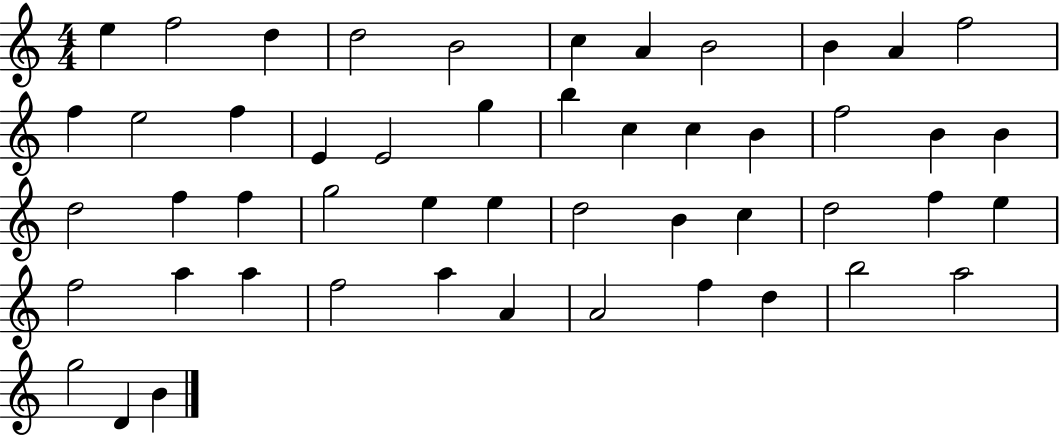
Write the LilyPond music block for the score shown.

{
  \clef treble
  \numericTimeSignature
  \time 4/4
  \key c \major
  e''4 f''2 d''4 | d''2 b'2 | c''4 a'4 b'2 | b'4 a'4 f''2 | \break f''4 e''2 f''4 | e'4 e'2 g''4 | b''4 c''4 c''4 b'4 | f''2 b'4 b'4 | \break d''2 f''4 f''4 | g''2 e''4 e''4 | d''2 b'4 c''4 | d''2 f''4 e''4 | \break f''2 a''4 a''4 | f''2 a''4 a'4 | a'2 f''4 d''4 | b''2 a''2 | \break g''2 d'4 b'4 | \bar "|."
}